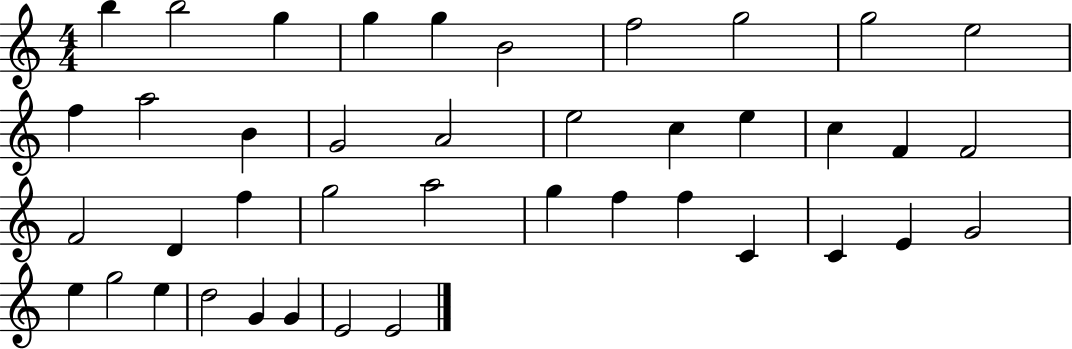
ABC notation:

X:1
T:
M:4/4
L:1/8
K:C
b2 b4 g2 | g2 g2 B4 | f4 g4 | g4 e4 |
f2 a4 B2 | G4 A4 | e4 c2 e2 | c2 F2 F4 |
F4 D2 f2 | g4 a4 | g2 f2 f2 C2 | C2 E2 G4 |
e2 g4 e2 | d4 G2 G2 | E4 E4 |]